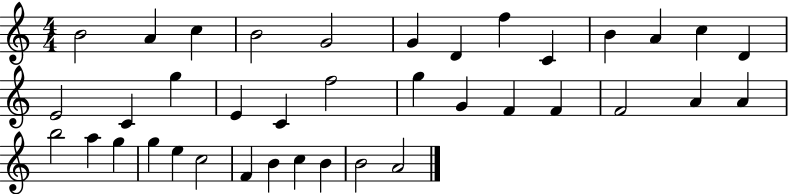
B4/h A4/q C5/q B4/h G4/h G4/q D4/q F5/q C4/q B4/q A4/q C5/q D4/q E4/h C4/q G5/q E4/q C4/q F5/h G5/q G4/q F4/q F4/q F4/h A4/q A4/q B5/h A5/q G5/q G5/q E5/q C5/h F4/q B4/q C5/q B4/q B4/h A4/h